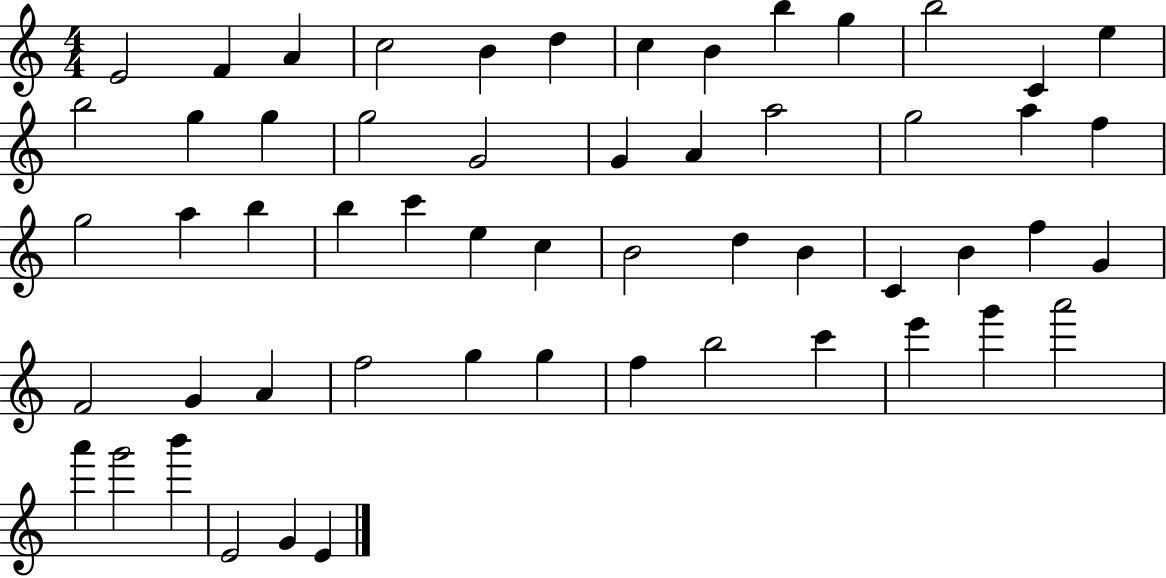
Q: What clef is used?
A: treble